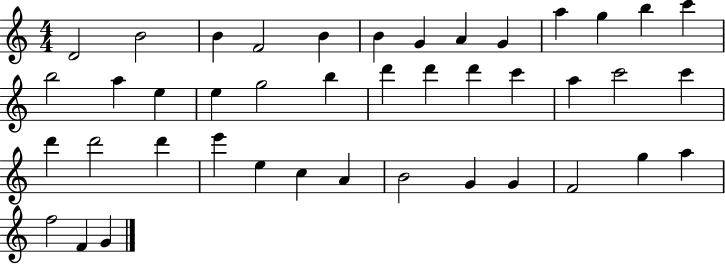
{
  \clef treble
  \numericTimeSignature
  \time 4/4
  \key c \major
  d'2 b'2 | b'4 f'2 b'4 | b'4 g'4 a'4 g'4 | a''4 g''4 b''4 c'''4 | \break b''2 a''4 e''4 | e''4 g''2 b''4 | d'''4 d'''4 d'''4 c'''4 | a''4 c'''2 c'''4 | \break d'''4 d'''2 d'''4 | e'''4 e''4 c''4 a'4 | b'2 g'4 g'4 | f'2 g''4 a''4 | \break f''2 f'4 g'4 | \bar "|."
}